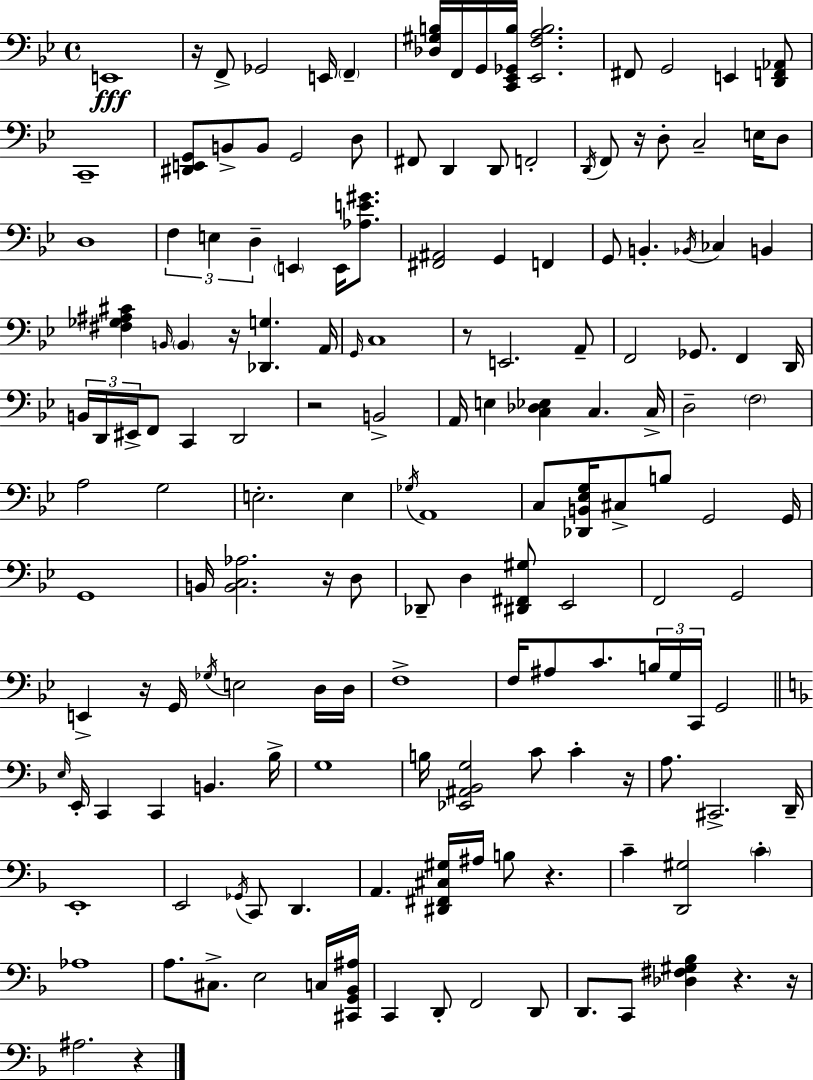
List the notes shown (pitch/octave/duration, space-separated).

E2/w R/s F2/e Gb2/h E2/s F2/q [Db3,G#3,B3]/s F2/s G2/s [C2,Eb2,Gb2,B3]/s [Eb2,F3,A3,B3]/h. F#2/e G2/h E2/q [D2,F2,Ab2]/e C2/w [D#2,E2,G2]/e B2/e B2/e G2/h D3/e F#2/e D2/q D2/e F2/h {D2/s} F2/e R/s D3/e C3/h E3/s D3/e D3/w 3(F3/q E3/q D3/q) E2/q E2/s [Ab3,E4,G#4]/e. [F#2,A#2]/h G2/q F2/q G2/e B2/q. {Bb2/s} Cb3/q B2/q [F#3,Gb3,A#3,C#4]/q {B2/s} B2/q R/s [Db2,G3]/q. A2/s {G2/s} C3/w R/e E2/h. A2/e F2/h Gb2/e. F2/q D2/s 3(B2/s D2/s E#2/s) F2/e C2/q D2/h R/h B2/h A2/s E3/q [C3,Db3,Eb3]/q C3/q. C3/s D3/h F3/h A3/h G3/h E3/h. E3/q {Gb3/s} A2/w C3/e [Db2,B2,Eb3,G3]/s C#3/e B3/e G2/h G2/s G2/w B2/s [B2,C3,Ab3]/h. R/s D3/e Db2/e D3/q [D#2,F#2,G#3]/e Eb2/h F2/h G2/h E2/q R/s G2/s {Gb3/s} E3/h D3/s D3/s F3/w F3/s A#3/e C4/e. 3(B3/s G3/s C2/s) G2/h {E3/s} E2/s C2/q C2/q B2/q. Bb3/s G3/w B3/s [Eb2,A#2,Bb2,G3]/h C4/e C4/q R/s A3/e. C#2/h. D2/s E2/w E2/h {Gb2/s} C2/e D2/q. A2/q. [D#2,F#2,C#3,G#3]/s A#3/s B3/e R/q. C4/q [D2,G#3]/h C4/q Ab3/w A3/e. C#3/e. E3/h C3/s [C#2,G2,Bb2,A#3]/s C2/q D2/e F2/h D2/e D2/e. C2/e [Db3,F#3,G#3,Bb3]/q R/q. R/s A#3/h. R/q